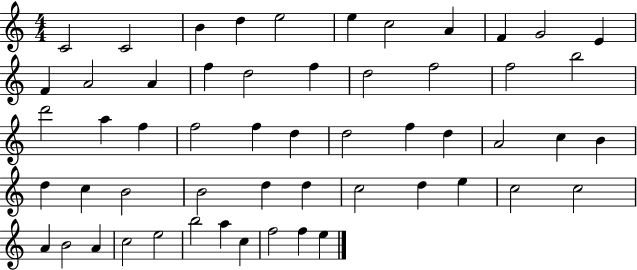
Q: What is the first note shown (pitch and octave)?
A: C4